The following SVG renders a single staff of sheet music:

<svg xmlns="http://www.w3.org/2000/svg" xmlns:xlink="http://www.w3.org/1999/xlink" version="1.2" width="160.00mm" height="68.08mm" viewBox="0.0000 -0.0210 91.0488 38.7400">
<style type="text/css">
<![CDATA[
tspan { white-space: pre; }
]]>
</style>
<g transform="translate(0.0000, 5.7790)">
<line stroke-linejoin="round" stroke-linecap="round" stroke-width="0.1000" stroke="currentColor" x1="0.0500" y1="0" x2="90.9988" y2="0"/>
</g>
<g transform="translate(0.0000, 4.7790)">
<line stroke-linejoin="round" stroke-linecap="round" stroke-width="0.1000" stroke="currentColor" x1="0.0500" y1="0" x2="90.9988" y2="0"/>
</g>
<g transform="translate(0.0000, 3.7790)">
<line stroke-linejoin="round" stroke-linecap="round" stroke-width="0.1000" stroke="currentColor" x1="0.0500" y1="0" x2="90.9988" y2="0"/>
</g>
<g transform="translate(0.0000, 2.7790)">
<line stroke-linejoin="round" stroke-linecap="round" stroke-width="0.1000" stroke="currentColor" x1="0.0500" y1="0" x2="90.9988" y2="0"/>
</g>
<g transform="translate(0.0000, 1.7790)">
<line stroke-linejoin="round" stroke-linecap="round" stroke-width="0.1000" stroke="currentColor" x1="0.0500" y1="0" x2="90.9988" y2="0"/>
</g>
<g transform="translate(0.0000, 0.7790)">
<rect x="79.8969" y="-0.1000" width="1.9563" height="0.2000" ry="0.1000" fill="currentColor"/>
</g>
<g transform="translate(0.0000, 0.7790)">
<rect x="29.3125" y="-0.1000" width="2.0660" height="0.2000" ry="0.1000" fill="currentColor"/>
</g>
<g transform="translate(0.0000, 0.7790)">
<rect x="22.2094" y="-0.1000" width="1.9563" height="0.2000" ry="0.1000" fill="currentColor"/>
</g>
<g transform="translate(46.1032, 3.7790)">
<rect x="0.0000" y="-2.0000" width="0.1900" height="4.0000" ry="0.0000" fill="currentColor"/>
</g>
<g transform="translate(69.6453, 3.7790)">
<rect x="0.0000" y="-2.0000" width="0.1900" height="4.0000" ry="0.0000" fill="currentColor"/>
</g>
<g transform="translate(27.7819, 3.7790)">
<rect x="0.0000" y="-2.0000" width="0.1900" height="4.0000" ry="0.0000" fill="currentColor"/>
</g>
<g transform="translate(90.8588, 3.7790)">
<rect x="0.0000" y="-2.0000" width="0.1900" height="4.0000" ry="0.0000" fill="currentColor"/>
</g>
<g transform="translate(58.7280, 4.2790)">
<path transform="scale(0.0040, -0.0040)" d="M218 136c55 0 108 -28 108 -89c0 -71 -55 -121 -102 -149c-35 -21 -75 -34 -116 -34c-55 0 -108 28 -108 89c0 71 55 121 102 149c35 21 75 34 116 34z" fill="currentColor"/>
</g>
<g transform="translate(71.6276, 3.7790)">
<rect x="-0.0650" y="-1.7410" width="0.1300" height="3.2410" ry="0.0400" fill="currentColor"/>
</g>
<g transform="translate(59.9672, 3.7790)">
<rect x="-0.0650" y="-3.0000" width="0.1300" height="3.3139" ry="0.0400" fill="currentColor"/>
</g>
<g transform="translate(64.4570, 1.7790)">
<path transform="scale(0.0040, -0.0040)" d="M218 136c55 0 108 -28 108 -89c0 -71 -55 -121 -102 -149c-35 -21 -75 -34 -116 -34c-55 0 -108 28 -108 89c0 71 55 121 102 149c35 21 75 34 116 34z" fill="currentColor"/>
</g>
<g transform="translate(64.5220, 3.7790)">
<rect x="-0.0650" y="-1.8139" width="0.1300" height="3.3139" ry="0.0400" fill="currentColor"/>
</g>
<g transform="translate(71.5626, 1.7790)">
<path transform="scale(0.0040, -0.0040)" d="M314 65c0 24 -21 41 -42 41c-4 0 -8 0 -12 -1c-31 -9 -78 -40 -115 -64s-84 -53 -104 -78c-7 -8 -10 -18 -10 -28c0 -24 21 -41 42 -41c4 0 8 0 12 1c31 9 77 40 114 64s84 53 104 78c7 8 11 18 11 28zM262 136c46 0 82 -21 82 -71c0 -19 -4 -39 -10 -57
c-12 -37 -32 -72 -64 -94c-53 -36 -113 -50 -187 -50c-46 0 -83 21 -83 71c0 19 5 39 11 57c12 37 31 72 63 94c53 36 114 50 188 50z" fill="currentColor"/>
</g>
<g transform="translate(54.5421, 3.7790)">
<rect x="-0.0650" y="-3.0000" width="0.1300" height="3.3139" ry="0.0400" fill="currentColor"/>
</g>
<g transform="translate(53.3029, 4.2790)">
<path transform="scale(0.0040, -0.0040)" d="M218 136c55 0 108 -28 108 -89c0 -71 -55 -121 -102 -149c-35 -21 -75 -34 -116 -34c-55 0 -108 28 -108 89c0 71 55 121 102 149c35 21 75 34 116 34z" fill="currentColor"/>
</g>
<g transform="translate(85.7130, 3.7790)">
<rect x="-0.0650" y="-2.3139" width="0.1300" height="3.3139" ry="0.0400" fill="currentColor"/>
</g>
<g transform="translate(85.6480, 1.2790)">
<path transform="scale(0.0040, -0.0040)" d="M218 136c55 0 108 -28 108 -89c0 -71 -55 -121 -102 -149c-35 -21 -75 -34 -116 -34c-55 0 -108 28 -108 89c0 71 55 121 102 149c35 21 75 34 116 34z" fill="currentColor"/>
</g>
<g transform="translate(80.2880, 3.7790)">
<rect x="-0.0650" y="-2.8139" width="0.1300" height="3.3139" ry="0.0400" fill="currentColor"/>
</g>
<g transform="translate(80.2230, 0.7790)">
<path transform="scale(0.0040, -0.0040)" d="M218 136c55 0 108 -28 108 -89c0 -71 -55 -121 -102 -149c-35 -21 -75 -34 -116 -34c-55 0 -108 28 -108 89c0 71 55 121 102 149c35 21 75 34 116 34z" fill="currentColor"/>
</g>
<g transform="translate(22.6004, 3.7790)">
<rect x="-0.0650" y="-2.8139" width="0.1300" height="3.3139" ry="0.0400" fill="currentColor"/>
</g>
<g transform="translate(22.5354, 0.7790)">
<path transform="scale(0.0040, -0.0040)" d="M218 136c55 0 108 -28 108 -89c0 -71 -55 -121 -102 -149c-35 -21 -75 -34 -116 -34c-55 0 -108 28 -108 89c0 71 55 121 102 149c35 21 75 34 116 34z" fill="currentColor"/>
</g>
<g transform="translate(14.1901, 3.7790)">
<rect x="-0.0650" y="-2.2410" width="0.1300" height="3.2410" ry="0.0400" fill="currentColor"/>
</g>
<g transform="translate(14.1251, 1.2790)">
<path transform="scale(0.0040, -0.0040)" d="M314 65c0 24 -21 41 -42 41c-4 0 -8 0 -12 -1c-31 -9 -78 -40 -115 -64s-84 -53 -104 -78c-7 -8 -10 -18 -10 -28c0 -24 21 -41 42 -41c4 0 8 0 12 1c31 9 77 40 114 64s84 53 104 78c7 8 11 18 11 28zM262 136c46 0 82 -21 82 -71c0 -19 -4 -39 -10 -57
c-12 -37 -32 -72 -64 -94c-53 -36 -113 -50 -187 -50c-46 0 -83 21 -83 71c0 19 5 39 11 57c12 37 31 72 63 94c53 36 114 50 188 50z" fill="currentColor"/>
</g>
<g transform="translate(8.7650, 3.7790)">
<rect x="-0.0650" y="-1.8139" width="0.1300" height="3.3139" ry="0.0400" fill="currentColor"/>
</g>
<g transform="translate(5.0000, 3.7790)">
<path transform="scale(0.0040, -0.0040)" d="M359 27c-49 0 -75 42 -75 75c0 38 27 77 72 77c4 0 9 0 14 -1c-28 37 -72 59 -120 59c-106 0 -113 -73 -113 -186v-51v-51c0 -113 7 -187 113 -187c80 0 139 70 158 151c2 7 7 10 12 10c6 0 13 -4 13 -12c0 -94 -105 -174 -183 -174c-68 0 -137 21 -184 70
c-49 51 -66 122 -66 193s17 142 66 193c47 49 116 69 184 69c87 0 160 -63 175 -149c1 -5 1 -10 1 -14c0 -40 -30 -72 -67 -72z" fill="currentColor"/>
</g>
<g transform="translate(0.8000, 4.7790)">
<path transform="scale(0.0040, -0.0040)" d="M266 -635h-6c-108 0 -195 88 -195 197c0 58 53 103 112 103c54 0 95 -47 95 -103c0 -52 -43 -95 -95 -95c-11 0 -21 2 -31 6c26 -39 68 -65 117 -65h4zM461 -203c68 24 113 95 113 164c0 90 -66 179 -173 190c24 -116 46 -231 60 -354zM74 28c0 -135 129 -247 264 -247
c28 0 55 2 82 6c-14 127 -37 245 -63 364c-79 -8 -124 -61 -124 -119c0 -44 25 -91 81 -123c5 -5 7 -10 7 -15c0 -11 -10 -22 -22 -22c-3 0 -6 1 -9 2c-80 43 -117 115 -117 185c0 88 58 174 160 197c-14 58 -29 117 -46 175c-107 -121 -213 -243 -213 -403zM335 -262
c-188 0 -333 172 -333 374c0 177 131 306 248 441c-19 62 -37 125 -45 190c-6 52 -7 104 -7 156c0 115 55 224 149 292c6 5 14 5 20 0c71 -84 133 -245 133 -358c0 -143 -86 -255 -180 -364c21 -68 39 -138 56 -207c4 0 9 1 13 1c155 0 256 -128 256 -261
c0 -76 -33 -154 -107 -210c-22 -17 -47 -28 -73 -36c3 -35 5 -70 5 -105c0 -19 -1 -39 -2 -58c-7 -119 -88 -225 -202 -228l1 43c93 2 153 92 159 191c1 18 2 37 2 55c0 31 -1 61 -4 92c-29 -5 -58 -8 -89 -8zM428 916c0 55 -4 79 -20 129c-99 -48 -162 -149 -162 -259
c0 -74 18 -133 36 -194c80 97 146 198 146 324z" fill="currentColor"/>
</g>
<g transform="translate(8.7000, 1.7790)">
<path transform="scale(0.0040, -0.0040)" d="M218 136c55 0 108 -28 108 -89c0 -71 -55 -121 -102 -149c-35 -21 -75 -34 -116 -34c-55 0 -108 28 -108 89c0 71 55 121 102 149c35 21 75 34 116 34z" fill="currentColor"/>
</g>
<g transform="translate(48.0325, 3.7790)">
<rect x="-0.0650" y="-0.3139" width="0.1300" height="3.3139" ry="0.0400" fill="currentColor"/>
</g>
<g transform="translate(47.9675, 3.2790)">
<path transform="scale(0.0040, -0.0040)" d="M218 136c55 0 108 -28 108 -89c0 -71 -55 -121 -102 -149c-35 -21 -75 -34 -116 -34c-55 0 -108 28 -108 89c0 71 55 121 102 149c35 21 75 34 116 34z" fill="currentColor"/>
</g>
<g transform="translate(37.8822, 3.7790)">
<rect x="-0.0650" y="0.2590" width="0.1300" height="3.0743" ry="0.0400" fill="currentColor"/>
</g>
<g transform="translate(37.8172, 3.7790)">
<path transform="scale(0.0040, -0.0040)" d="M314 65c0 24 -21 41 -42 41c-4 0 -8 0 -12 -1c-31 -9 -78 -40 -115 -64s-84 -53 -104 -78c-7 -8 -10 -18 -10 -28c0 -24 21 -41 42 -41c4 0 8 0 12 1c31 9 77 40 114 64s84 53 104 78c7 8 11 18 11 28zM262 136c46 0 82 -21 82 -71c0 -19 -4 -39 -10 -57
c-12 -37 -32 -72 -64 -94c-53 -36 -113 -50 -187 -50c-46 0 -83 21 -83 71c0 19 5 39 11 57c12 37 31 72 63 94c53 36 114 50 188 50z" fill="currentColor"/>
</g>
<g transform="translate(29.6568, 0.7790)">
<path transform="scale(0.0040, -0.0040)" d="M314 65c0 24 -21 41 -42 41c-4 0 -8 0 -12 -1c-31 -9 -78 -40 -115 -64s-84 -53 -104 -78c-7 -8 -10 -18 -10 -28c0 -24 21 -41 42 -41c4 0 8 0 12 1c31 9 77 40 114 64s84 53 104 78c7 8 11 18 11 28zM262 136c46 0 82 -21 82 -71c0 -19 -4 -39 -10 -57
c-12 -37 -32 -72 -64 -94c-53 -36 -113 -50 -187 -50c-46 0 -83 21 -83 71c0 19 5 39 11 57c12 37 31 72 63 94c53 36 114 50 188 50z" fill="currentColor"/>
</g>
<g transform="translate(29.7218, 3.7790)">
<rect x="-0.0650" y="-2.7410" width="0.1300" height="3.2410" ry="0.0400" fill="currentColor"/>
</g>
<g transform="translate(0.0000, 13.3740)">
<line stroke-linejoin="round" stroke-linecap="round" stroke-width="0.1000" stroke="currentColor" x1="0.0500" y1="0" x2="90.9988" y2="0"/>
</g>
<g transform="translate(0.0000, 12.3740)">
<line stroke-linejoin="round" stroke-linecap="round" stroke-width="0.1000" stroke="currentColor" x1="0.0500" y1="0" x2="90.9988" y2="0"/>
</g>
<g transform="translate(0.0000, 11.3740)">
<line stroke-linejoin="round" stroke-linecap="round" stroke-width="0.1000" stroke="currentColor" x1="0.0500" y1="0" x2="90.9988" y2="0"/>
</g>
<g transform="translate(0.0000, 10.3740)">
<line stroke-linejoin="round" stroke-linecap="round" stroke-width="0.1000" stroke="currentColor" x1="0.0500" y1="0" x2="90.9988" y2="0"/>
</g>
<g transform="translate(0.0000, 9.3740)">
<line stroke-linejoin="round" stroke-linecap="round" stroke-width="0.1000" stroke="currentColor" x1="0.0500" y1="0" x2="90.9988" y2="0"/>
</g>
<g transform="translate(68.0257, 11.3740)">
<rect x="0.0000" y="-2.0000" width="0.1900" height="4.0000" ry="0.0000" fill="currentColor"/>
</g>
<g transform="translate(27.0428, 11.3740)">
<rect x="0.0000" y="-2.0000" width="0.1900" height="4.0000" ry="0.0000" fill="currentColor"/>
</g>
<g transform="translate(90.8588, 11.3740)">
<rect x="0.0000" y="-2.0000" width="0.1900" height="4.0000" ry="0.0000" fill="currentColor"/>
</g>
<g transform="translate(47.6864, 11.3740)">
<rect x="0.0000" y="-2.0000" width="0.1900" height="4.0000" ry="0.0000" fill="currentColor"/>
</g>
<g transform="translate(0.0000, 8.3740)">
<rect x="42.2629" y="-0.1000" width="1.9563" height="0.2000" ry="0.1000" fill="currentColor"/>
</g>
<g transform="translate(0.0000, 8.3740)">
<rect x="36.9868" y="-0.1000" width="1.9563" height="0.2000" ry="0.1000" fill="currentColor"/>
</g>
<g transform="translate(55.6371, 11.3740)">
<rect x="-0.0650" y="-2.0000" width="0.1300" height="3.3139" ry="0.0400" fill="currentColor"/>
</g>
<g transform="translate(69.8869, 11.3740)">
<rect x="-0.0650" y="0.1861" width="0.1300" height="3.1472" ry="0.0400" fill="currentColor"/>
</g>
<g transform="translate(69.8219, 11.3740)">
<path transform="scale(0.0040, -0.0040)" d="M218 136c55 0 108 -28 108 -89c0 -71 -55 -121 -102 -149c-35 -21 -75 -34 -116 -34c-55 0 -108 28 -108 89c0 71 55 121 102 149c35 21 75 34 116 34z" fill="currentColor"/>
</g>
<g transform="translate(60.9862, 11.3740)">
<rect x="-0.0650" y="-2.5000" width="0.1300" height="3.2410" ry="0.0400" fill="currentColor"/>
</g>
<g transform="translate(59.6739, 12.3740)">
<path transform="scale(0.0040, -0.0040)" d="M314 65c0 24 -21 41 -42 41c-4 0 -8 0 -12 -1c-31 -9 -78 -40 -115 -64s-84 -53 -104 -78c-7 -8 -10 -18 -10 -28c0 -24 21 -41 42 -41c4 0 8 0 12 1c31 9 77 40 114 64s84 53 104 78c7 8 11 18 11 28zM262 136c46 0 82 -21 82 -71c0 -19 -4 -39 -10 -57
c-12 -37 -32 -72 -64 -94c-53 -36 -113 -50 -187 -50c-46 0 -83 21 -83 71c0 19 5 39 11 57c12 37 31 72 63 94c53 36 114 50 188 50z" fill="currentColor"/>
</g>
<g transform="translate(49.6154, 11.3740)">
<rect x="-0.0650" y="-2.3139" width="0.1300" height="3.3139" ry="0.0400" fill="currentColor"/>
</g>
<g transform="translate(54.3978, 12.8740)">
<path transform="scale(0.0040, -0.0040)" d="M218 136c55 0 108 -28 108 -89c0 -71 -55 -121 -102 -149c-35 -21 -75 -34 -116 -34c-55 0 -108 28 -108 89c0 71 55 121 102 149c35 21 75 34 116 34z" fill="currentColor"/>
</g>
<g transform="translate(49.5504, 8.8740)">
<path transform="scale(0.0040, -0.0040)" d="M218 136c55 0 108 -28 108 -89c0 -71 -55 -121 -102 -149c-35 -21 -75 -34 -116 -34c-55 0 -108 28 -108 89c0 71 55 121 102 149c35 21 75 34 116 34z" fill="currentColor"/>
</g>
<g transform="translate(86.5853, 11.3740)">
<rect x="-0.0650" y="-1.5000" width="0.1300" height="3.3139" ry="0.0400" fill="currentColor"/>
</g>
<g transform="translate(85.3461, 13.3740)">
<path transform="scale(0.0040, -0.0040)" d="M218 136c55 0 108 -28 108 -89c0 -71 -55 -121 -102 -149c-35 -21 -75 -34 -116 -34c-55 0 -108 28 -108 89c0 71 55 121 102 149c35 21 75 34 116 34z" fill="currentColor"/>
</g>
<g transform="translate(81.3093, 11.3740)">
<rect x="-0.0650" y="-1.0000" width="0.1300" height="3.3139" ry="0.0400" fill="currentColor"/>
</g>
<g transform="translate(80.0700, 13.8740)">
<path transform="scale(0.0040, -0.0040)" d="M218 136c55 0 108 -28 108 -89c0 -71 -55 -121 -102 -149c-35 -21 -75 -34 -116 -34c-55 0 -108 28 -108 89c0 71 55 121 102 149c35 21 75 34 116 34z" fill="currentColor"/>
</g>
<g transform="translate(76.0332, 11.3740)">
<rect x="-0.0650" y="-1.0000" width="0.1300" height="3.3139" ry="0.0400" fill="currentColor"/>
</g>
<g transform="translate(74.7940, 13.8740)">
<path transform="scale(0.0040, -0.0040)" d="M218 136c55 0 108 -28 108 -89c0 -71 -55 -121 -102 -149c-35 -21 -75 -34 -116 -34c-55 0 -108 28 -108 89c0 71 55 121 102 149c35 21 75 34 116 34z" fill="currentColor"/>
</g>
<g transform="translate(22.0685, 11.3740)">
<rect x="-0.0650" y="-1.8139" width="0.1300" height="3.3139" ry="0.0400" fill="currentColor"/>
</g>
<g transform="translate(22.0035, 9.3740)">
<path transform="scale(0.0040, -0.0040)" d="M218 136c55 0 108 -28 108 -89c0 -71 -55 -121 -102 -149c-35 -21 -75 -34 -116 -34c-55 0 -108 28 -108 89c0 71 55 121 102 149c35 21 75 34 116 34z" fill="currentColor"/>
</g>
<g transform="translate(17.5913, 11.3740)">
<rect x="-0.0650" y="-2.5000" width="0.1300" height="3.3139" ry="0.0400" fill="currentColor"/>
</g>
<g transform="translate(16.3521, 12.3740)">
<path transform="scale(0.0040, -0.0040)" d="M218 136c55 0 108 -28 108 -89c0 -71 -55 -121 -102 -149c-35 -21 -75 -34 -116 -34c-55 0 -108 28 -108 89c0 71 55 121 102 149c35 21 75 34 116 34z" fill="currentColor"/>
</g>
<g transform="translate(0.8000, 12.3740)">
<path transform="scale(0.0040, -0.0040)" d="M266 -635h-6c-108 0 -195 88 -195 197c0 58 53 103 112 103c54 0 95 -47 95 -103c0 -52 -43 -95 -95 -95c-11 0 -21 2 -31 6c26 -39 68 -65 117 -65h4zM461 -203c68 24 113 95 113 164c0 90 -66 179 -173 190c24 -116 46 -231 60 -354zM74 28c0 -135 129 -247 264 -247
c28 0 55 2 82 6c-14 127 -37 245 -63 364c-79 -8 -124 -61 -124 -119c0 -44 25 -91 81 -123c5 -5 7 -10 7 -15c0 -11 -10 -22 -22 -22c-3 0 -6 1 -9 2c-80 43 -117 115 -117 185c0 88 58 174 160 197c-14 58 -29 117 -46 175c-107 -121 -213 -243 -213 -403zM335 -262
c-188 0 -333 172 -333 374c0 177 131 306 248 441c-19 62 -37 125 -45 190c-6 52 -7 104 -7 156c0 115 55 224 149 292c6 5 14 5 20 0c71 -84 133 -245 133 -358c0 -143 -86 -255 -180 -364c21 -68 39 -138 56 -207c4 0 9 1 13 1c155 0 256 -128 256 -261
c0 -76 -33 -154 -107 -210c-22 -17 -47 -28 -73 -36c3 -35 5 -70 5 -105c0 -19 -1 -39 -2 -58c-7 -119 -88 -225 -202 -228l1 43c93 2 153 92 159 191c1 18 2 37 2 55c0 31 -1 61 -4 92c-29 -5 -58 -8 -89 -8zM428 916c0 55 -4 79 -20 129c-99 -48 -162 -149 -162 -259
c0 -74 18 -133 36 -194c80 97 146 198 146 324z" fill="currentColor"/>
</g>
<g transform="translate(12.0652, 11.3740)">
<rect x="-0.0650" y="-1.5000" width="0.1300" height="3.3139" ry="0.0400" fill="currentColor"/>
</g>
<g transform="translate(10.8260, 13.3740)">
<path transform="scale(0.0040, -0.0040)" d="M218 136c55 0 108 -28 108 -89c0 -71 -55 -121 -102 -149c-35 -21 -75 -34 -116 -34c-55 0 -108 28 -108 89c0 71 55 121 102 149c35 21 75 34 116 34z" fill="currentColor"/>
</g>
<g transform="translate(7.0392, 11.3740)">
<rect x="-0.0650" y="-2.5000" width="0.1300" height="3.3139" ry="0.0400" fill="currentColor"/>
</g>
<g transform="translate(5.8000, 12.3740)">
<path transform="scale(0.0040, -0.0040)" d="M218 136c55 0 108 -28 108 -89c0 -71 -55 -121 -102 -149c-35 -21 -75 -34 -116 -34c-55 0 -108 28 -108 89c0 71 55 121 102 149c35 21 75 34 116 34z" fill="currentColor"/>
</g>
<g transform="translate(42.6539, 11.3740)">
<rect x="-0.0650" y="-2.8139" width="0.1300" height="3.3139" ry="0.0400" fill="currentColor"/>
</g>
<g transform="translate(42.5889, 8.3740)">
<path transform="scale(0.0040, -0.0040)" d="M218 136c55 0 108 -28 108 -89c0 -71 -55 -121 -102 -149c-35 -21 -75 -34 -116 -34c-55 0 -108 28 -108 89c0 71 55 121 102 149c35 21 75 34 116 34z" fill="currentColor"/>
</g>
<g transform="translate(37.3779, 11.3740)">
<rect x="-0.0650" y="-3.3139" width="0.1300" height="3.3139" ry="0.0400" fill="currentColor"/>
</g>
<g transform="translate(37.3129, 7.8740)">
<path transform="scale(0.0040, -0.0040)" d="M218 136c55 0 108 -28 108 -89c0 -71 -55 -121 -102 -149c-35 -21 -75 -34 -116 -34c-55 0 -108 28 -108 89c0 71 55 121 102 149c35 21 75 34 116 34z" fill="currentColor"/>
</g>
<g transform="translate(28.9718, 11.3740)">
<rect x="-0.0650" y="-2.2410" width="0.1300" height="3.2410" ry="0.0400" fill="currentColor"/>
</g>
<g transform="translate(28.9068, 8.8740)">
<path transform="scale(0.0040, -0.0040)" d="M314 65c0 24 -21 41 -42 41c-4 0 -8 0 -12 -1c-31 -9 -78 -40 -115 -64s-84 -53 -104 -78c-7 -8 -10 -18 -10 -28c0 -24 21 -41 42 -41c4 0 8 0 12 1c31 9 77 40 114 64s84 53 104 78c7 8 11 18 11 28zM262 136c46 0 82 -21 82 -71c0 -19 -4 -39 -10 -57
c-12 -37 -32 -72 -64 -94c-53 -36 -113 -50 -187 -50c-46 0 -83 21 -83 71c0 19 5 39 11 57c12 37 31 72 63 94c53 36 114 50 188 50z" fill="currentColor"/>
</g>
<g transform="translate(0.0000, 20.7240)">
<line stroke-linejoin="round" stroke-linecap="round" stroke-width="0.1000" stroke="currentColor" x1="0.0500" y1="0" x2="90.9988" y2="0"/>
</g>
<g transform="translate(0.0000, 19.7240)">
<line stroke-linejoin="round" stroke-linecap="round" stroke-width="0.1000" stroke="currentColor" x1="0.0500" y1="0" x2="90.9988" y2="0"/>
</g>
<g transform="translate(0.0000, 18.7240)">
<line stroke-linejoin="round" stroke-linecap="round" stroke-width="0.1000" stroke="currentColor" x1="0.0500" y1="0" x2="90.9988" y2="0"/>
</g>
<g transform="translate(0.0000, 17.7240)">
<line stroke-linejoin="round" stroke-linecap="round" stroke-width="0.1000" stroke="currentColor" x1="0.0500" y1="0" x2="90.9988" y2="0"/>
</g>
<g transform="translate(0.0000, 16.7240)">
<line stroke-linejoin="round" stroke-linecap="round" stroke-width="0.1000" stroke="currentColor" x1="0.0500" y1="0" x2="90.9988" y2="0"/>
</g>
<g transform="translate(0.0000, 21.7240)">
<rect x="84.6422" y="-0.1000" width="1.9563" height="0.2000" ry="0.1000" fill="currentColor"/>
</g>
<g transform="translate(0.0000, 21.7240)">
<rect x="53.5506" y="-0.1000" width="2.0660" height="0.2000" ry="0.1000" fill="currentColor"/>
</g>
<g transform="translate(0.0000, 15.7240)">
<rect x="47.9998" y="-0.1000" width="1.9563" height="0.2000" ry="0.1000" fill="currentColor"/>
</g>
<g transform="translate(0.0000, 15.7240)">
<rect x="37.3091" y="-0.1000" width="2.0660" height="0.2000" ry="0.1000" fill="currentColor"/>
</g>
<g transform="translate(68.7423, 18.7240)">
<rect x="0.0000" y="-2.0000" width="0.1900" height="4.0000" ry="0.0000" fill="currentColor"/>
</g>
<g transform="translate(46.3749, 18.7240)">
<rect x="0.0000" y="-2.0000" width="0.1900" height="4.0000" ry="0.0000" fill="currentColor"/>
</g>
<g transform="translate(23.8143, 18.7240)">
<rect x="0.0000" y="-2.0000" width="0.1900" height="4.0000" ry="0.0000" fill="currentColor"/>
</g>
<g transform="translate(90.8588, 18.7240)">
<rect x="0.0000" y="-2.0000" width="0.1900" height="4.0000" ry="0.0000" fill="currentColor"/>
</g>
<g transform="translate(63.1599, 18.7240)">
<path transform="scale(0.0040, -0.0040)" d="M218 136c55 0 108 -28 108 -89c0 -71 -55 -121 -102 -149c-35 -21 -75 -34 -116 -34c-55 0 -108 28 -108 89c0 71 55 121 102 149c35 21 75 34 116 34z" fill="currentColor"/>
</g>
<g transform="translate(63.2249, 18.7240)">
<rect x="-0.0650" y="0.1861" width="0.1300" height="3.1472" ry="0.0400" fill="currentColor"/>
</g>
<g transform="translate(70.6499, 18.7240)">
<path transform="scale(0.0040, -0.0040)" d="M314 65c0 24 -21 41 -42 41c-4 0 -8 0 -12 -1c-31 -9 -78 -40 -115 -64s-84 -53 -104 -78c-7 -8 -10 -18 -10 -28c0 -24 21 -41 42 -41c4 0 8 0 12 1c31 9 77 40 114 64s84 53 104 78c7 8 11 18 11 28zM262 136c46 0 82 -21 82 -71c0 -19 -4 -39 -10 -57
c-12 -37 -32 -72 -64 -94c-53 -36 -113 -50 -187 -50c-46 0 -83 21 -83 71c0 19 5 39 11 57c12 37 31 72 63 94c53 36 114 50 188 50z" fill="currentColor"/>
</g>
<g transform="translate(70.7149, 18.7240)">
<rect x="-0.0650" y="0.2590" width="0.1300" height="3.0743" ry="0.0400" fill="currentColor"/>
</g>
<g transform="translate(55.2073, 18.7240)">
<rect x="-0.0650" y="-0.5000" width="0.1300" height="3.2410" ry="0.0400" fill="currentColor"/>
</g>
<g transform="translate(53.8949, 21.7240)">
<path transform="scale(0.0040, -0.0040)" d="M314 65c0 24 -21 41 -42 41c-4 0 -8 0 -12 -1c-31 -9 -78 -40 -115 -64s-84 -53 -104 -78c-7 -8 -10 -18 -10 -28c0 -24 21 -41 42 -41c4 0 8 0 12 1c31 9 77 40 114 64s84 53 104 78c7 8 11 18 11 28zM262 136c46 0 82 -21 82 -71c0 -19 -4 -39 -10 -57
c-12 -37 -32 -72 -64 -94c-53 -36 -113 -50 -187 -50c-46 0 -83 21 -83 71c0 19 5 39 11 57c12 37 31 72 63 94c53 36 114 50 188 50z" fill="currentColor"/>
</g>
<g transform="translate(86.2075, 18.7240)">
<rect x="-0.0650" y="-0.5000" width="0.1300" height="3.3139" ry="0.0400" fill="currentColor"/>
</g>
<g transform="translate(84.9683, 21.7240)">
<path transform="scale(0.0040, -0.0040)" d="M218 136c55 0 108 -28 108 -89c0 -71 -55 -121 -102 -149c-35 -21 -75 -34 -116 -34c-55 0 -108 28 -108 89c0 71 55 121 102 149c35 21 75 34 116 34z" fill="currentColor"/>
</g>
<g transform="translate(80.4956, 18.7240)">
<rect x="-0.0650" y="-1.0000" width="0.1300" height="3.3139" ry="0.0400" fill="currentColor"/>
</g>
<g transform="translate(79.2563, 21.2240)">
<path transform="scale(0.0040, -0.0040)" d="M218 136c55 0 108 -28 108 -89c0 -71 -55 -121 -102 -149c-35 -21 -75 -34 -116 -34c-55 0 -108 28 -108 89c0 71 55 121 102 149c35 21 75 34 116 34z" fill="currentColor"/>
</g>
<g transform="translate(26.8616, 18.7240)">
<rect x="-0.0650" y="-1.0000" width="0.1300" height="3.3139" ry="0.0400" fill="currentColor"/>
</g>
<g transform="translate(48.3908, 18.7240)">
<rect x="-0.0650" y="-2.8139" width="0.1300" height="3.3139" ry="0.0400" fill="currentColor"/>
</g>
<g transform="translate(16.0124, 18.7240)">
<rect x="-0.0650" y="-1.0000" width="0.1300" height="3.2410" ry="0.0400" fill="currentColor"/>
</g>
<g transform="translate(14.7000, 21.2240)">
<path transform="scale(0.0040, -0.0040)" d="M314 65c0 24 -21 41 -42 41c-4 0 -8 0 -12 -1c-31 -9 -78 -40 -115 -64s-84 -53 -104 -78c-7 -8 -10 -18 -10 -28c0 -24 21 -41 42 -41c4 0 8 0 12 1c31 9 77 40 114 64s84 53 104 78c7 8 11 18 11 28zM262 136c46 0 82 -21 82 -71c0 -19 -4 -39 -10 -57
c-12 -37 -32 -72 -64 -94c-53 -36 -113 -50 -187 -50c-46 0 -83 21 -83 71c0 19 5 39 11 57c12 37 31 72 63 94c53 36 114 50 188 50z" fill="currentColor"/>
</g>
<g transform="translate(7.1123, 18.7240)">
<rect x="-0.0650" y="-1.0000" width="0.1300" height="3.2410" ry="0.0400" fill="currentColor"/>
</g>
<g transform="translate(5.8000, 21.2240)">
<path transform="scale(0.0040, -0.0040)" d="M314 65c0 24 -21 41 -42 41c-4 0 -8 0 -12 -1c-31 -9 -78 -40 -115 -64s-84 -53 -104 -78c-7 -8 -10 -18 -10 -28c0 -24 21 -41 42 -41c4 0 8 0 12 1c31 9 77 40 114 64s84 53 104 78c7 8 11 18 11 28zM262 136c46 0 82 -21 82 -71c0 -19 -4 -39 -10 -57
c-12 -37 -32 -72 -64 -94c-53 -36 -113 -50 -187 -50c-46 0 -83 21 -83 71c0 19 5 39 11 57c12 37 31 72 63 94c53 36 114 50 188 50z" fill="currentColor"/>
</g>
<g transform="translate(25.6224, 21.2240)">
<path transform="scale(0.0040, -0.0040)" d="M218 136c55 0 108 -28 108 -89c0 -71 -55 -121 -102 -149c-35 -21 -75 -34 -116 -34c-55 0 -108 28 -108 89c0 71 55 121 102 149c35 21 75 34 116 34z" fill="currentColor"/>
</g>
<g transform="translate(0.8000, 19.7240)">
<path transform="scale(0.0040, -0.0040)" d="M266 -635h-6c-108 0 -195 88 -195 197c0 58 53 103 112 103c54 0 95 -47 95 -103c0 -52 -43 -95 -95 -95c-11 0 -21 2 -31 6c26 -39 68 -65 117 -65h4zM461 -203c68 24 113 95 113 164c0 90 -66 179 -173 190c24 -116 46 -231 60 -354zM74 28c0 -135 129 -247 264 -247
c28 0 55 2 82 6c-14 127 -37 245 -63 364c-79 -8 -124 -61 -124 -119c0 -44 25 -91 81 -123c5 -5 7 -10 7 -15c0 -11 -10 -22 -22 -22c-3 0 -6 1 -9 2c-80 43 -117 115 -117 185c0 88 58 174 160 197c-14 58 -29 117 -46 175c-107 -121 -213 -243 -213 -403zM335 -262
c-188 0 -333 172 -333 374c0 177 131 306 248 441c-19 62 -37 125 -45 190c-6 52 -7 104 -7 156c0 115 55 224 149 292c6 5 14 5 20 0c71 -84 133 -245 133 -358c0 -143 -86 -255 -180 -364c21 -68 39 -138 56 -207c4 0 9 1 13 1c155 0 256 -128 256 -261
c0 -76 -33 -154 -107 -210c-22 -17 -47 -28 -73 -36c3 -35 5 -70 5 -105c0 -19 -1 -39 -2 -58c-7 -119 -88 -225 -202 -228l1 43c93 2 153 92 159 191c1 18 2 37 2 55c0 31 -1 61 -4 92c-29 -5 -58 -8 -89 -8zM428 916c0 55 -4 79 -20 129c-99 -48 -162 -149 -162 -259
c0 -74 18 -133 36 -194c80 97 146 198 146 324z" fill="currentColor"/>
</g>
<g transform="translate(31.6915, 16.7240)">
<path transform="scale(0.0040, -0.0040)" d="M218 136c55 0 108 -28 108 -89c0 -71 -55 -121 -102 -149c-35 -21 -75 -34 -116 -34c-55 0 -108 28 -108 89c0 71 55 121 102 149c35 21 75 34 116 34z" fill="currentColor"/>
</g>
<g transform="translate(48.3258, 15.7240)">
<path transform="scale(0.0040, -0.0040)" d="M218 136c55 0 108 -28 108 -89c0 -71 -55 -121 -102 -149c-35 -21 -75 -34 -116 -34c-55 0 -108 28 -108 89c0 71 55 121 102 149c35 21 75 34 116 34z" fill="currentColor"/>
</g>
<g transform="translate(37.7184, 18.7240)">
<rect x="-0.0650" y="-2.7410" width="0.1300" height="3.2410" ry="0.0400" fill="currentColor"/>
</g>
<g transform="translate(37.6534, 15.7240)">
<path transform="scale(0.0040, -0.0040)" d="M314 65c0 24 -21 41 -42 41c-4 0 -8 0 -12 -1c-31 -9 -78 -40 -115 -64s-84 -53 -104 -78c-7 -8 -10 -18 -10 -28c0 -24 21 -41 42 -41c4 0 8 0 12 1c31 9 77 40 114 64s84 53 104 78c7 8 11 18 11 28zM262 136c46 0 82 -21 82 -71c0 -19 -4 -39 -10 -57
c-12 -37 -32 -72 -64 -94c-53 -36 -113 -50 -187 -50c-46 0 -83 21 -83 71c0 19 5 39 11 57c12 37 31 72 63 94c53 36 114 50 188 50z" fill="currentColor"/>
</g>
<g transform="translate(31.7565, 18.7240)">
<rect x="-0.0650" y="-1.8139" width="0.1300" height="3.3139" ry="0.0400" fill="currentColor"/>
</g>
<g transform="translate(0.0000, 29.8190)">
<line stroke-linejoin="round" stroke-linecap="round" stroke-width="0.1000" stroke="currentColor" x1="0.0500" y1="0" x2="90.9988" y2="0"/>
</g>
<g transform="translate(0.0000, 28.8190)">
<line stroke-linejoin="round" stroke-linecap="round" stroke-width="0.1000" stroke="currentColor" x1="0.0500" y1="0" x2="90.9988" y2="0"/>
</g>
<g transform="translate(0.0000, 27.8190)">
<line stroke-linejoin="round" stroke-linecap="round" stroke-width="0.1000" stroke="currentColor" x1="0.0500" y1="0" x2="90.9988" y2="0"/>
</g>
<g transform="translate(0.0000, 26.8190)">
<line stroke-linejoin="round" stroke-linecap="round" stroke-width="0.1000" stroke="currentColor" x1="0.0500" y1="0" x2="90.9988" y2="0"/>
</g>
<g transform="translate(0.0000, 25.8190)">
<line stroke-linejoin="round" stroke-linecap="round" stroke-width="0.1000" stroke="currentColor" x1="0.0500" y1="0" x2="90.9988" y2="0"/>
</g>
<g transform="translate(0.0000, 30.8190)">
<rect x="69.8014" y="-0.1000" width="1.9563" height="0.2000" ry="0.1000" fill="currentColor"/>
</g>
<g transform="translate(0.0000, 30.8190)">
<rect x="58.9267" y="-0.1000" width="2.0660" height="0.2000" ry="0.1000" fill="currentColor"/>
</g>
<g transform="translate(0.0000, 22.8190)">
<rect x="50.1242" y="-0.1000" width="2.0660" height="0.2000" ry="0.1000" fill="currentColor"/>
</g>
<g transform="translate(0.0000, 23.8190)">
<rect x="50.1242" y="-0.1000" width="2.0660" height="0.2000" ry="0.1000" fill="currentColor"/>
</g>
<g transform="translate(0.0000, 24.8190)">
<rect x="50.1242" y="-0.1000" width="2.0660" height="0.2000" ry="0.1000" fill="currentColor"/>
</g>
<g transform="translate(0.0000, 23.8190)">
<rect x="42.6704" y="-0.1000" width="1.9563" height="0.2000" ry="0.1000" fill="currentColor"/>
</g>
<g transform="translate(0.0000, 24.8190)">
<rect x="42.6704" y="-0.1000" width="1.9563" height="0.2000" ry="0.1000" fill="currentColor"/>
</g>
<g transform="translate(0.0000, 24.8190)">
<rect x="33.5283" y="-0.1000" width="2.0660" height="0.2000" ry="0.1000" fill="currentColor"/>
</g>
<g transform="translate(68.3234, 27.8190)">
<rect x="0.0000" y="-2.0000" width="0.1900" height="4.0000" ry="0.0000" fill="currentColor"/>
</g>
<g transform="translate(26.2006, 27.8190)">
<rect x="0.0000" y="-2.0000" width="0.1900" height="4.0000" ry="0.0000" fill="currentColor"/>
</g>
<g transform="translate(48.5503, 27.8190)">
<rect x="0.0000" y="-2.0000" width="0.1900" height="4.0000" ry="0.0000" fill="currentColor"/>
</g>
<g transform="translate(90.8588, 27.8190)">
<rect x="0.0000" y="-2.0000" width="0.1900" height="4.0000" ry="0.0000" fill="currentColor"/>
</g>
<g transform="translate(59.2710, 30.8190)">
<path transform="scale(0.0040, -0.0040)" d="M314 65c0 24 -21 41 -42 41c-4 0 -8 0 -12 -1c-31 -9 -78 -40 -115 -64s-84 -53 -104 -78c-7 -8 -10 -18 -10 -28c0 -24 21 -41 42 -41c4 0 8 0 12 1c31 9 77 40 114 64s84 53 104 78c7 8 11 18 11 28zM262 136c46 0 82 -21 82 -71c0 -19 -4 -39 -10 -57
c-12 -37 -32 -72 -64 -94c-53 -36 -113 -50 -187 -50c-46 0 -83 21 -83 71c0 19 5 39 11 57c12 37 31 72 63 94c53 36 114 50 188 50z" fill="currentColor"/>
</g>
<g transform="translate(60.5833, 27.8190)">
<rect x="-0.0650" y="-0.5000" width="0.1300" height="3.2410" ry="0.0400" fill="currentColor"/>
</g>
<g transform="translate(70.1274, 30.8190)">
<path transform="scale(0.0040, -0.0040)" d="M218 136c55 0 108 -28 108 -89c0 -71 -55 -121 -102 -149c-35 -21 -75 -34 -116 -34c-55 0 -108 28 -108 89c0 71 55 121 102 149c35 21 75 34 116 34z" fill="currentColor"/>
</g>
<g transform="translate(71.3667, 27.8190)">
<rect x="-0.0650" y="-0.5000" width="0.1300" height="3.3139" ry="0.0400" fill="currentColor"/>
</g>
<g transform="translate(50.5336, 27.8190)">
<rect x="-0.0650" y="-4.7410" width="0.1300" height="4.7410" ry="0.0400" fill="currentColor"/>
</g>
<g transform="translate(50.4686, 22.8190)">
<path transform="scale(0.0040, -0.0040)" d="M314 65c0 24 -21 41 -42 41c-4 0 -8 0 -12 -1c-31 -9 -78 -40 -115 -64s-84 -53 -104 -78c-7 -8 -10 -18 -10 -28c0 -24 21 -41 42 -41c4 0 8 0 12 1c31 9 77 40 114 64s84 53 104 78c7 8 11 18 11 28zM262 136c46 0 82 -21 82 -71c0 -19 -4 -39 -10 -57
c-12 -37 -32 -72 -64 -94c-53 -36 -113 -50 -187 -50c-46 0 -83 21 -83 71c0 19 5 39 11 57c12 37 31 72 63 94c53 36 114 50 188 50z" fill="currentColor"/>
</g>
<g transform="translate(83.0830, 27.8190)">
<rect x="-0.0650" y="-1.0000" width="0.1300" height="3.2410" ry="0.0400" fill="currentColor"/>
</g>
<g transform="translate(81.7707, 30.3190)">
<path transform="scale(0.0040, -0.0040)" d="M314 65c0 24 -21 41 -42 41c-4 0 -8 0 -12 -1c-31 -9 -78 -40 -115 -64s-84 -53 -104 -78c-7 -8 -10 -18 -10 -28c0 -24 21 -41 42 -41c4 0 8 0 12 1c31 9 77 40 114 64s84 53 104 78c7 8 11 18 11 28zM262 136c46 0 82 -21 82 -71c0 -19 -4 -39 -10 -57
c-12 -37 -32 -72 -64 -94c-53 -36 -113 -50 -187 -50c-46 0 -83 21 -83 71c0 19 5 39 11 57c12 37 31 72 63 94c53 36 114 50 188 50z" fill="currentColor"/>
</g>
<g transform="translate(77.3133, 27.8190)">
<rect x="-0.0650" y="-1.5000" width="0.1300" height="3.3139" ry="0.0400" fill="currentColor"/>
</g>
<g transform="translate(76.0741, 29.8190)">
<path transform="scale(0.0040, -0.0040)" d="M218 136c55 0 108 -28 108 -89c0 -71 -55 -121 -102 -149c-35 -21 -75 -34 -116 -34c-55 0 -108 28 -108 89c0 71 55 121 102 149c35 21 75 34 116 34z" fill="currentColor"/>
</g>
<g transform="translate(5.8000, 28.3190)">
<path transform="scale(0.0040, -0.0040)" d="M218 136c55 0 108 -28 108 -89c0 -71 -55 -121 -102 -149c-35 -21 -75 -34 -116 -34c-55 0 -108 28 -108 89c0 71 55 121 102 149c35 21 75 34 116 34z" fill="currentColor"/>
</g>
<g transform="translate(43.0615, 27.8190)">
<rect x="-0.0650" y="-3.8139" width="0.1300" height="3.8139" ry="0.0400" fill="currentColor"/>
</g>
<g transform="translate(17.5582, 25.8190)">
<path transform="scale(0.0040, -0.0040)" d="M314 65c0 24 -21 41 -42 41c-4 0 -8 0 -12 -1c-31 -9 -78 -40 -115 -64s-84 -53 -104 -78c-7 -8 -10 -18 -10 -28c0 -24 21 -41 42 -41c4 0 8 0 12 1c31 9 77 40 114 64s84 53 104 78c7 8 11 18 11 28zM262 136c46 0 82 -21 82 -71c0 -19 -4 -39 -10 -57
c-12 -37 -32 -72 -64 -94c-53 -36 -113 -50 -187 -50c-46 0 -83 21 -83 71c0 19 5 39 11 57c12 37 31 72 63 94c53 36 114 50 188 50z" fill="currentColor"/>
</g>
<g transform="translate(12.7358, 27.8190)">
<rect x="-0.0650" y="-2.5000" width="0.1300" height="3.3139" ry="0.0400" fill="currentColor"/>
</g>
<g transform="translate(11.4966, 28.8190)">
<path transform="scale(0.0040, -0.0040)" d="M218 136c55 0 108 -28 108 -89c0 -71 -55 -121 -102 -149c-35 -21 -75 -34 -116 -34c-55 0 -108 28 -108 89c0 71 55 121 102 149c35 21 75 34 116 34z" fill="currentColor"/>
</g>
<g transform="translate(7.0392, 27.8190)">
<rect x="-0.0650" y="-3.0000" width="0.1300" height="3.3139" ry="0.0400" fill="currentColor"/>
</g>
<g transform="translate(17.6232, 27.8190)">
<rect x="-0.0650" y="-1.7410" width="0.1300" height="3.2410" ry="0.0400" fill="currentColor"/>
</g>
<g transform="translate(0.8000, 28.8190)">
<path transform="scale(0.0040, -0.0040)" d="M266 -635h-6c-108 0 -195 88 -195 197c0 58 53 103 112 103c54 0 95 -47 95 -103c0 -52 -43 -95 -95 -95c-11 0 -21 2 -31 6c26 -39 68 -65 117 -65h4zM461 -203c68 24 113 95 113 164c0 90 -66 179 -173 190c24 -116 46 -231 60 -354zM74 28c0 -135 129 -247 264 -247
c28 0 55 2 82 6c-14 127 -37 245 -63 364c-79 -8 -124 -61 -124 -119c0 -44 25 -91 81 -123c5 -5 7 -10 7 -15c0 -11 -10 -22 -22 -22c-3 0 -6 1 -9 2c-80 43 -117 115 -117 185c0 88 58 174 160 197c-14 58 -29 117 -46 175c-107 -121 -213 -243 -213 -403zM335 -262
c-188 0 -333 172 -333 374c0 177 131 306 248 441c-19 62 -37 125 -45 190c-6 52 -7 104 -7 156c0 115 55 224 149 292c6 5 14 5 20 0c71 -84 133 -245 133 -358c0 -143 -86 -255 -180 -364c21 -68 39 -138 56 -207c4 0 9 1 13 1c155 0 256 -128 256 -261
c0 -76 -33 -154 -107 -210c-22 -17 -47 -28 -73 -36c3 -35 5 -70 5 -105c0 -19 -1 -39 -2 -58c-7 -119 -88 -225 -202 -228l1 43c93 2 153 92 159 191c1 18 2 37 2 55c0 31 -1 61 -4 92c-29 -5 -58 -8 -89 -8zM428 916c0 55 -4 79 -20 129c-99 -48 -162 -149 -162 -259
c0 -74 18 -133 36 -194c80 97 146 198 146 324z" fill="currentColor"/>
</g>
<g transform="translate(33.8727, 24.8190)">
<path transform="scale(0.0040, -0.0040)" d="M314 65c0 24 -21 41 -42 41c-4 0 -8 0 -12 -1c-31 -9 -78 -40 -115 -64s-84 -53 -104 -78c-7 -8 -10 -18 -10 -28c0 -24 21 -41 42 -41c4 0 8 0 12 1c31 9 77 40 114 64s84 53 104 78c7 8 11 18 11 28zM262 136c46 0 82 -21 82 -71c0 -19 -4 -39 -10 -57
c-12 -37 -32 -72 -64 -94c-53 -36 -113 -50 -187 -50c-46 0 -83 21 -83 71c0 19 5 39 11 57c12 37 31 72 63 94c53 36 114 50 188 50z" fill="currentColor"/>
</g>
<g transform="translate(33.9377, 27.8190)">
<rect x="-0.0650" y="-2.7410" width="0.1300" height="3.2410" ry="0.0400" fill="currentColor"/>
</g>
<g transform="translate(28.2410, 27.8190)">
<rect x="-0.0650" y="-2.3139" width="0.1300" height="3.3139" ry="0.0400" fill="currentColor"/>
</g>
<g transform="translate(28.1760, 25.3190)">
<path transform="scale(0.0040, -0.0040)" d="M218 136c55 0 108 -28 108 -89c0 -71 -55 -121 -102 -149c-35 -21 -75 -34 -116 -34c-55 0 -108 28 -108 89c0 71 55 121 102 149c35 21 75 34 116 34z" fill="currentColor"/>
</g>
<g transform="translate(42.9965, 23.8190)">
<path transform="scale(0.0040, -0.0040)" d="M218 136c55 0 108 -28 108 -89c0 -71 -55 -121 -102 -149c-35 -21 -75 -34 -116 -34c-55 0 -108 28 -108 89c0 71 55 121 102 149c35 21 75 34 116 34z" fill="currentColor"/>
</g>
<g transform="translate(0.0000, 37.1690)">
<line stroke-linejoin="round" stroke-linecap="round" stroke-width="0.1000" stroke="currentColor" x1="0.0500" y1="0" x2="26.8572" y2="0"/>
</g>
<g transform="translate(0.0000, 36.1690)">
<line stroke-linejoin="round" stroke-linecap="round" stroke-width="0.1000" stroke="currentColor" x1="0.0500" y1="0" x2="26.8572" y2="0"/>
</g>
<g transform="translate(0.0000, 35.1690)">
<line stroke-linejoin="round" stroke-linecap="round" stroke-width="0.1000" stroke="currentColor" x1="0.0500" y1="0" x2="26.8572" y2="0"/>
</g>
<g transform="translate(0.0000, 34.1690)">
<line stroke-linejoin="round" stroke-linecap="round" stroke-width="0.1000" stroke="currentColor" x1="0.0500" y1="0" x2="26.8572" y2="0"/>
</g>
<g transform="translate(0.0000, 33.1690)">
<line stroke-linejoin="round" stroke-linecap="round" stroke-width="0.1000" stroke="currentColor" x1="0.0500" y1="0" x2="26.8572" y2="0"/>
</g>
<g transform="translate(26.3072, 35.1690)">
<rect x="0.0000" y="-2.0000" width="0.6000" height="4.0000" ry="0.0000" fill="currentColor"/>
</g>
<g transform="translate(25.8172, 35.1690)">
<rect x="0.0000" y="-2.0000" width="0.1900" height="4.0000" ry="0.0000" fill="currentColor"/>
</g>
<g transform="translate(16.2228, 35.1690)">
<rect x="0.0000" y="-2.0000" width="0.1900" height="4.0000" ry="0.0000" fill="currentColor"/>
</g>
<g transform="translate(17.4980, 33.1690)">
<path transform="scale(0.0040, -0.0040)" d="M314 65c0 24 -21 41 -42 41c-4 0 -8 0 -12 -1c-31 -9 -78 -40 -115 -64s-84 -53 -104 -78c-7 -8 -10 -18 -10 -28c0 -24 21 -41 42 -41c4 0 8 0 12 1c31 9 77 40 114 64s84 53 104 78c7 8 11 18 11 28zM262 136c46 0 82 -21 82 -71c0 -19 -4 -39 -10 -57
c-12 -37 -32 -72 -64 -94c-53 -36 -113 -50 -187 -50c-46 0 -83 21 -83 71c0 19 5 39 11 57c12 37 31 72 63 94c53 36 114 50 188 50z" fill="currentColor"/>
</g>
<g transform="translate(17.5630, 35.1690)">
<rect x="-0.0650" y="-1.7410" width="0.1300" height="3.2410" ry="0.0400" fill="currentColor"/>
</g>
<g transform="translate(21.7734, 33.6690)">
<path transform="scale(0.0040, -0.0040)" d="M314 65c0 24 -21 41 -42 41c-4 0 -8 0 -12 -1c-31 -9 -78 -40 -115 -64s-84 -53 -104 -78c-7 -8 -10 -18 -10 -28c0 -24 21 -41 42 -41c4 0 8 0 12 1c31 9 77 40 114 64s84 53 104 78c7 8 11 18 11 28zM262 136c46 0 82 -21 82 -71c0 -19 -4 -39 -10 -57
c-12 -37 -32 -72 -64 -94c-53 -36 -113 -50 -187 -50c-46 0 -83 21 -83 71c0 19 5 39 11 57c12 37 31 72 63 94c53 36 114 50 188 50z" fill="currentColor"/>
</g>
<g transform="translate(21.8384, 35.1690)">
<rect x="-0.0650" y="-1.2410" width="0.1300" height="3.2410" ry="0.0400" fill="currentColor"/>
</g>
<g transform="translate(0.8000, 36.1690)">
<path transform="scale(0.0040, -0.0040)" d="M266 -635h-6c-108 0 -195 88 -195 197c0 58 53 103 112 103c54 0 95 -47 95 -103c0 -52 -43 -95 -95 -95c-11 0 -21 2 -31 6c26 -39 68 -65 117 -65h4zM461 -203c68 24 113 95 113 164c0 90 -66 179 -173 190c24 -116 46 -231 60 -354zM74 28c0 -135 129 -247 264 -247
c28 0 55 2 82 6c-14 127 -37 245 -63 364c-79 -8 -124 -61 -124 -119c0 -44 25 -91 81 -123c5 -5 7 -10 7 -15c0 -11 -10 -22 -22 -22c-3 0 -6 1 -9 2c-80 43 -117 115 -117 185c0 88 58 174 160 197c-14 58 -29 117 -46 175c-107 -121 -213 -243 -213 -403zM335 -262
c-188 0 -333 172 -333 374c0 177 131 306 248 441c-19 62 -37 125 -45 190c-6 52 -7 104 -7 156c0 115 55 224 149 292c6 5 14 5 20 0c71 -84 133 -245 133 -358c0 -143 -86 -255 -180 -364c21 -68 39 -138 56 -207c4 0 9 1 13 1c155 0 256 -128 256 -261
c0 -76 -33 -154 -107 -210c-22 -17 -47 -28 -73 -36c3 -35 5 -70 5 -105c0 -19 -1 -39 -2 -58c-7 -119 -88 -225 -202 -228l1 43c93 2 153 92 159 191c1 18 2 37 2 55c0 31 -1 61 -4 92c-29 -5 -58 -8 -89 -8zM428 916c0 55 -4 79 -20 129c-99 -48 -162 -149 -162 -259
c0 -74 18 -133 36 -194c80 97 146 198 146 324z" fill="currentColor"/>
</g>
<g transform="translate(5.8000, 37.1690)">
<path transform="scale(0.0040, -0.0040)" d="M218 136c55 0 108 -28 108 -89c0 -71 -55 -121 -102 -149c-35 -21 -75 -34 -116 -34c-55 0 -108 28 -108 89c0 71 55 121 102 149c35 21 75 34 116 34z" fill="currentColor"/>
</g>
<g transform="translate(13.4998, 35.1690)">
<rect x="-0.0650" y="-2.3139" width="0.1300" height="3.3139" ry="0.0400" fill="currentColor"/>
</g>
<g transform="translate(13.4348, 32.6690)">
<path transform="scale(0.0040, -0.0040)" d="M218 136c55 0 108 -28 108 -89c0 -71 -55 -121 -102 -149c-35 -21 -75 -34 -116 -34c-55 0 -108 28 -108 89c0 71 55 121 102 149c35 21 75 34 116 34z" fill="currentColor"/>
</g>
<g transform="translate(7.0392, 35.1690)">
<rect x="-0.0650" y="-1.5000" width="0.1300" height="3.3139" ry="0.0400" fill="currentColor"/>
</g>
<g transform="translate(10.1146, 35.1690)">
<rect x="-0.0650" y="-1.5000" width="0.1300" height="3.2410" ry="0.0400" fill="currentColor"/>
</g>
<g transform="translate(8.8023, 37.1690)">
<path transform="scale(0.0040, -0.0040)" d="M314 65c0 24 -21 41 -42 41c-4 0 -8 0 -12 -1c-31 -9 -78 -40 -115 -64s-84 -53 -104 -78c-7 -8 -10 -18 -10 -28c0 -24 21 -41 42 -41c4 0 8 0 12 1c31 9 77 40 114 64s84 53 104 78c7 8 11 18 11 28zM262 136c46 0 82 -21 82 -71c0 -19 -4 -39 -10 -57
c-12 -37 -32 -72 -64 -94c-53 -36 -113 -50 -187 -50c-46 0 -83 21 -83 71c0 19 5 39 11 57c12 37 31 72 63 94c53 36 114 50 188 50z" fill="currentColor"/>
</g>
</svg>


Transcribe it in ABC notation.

X:1
T:
M:C
L:1/8
K:C
f2 g4 a2 | a4 B4 | c2 A2 A2 f2 | f4 a2 g2 |
G2 E2 G2 f2 | g4 b2 a2 | g2 F2 G4 | B2 D2 D2 E2 |
D4 D4 | D2 f2 a4 | a2 C4 B2 | B4 D2 C2 |
A2 G2 f4 | g2 a4 c'2 | e'4 C4 | C2 E2 D4 |
E2 E4 g2 | f4 e4 |]